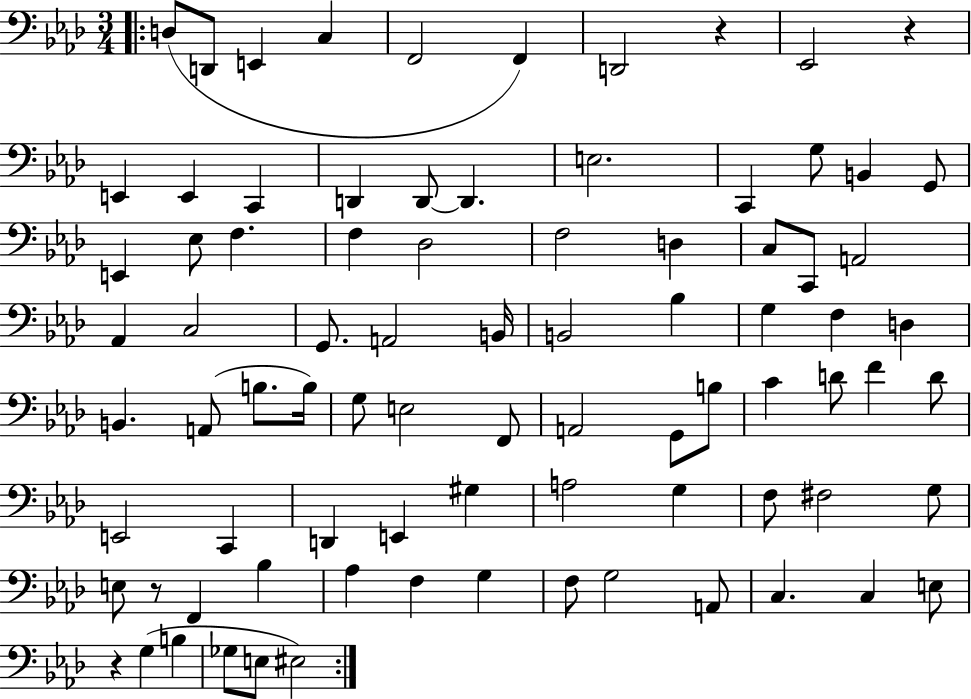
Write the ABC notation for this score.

X:1
T:
M:3/4
L:1/8
K:Ab clef=bass
|: (=D, =D,, =E,,2 C,2 | F,,4 F,,2) | =D,,4 z2 | E,,4 z2 |
=E,,2 =E,,2 C,,2 | =D,,2 =D,,- =D,,3 | =E,6 | C,,2 G, =B,,2 G,, |
=E,,2 _E, F,3 | F,2 D,4 | F,4 =D,2 | C, C,, =A,,4 |
A,,2 C,4 | G,,3/2 =A,,4 =B,,/2 | =B,,4 _B,2 | G,2 F,2 =D,2 |
=B,,3 (=A,, =B,3/2 =B,/2) | G, =E,4 F,, | =A,,4 G,, =B, | C2 =D F2 =D |
=E,,4 C,,2 | =D,,2 =E,,2 ^G,2 | =A,4 G,2 | F, ^F,4 G, |
=E, z F,,2 B,2 | A,2 F,2 G,2 | F, G,4 =A,, | C,3 C,2 =E, |
z2 (G,2 =B,2 | _G, =E, ^E,4) :|